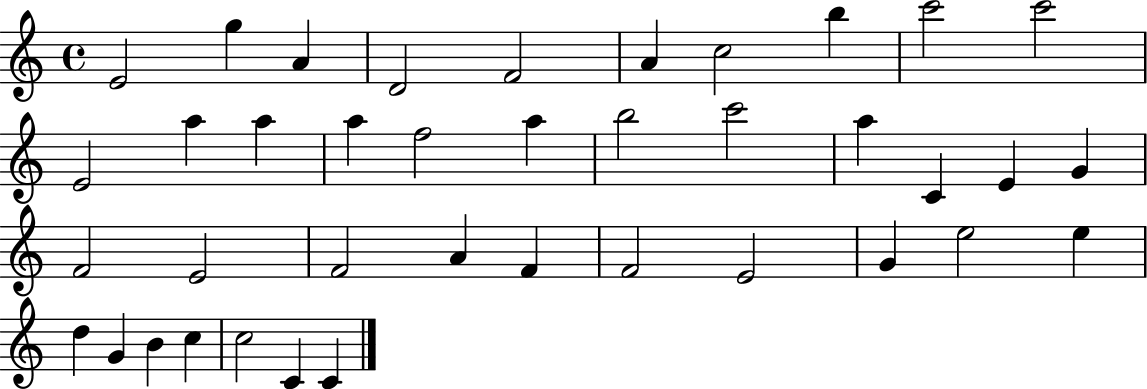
{
  \clef treble
  \time 4/4
  \defaultTimeSignature
  \key c \major
  e'2 g''4 a'4 | d'2 f'2 | a'4 c''2 b''4 | c'''2 c'''2 | \break e'2 a''4 a''4 | a''4 f''2 a''4 | b''2 c'''2 | a''4 c'4 e'4 g'4 | \break f'2 e'2 | f'2 a'4 f'4 | f'2 e'2 | g'4 e''2 e''4 | \break d''4 g'4 b'4 c''4 | c''2 c'4 c'4 | \bar "|."
}